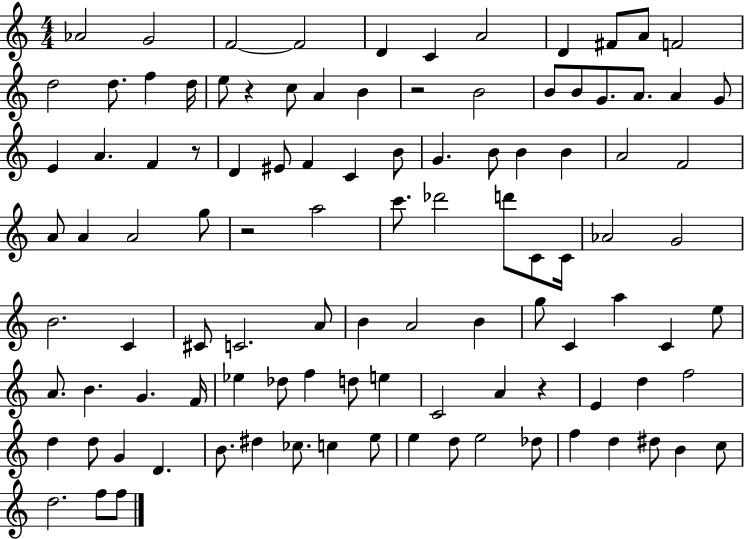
X:1
T:
M:4/4
L:1/8
K:C
_A4 G4 | F4- F4 | D2 C2 A4 | D2 ^F A =F4 |
d4 d3/2 f2 d/2 | e z2 c A2 B2 | z4 B4 | B B G3/2 A3/2 A2 G |
E2 A3 F2 z | D2 ^E F2 C2 B | G3 B B2 B2 | A4 F4 |
A A2 A4 g | z4 a4 | c'3/2 _d'4 =d' C C/2 | _A4 G4 |
B6 C2 | ^C =C6 A | B2 A4 B2 | g C2 a2 C2 e |
A3/2 B3 G3 F/2 | _e2 _d f2 =d =e2 | C4 A2 z2 | E2 d2 f4 |
d2 d G2 D3 | B3/2 ^d2 _c3/2 =c2 e | e2 d e4 _d | f2 d2 ^d B2 c |
d6 f f |]